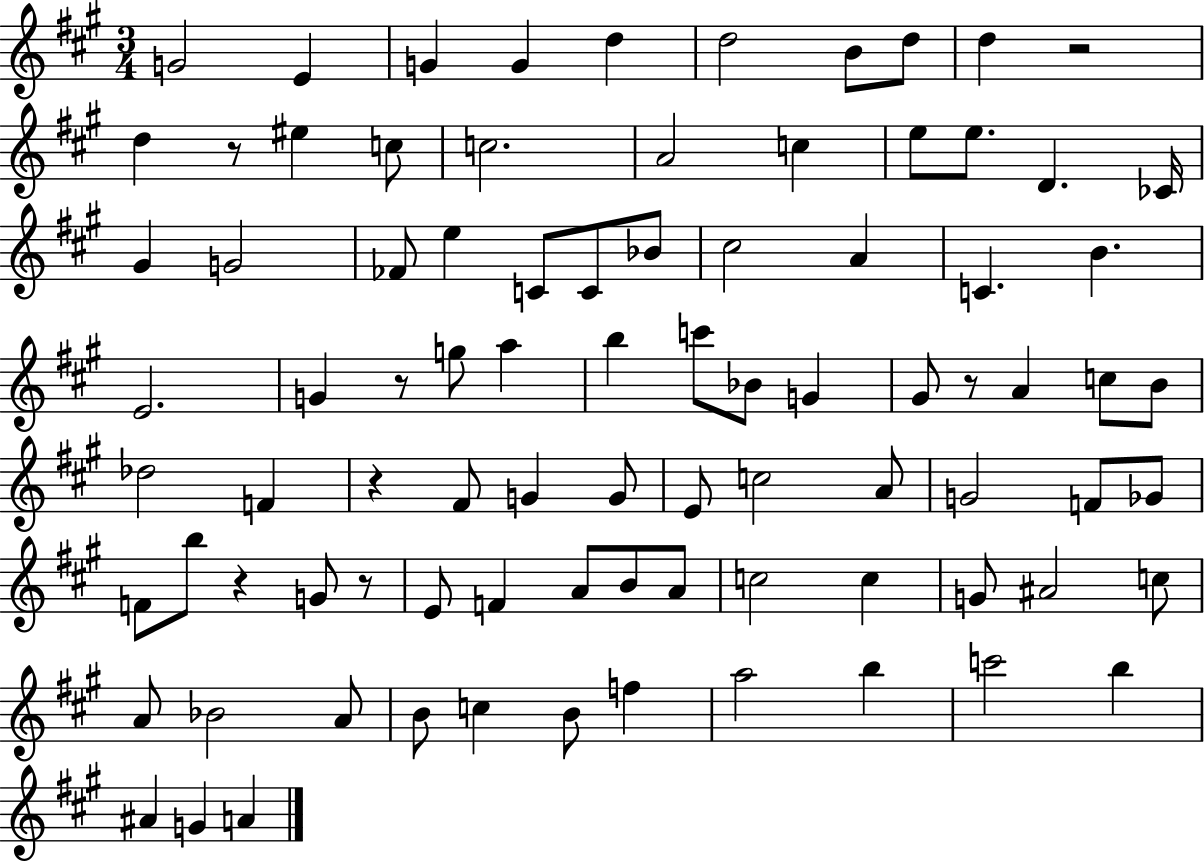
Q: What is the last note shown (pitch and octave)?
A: A4